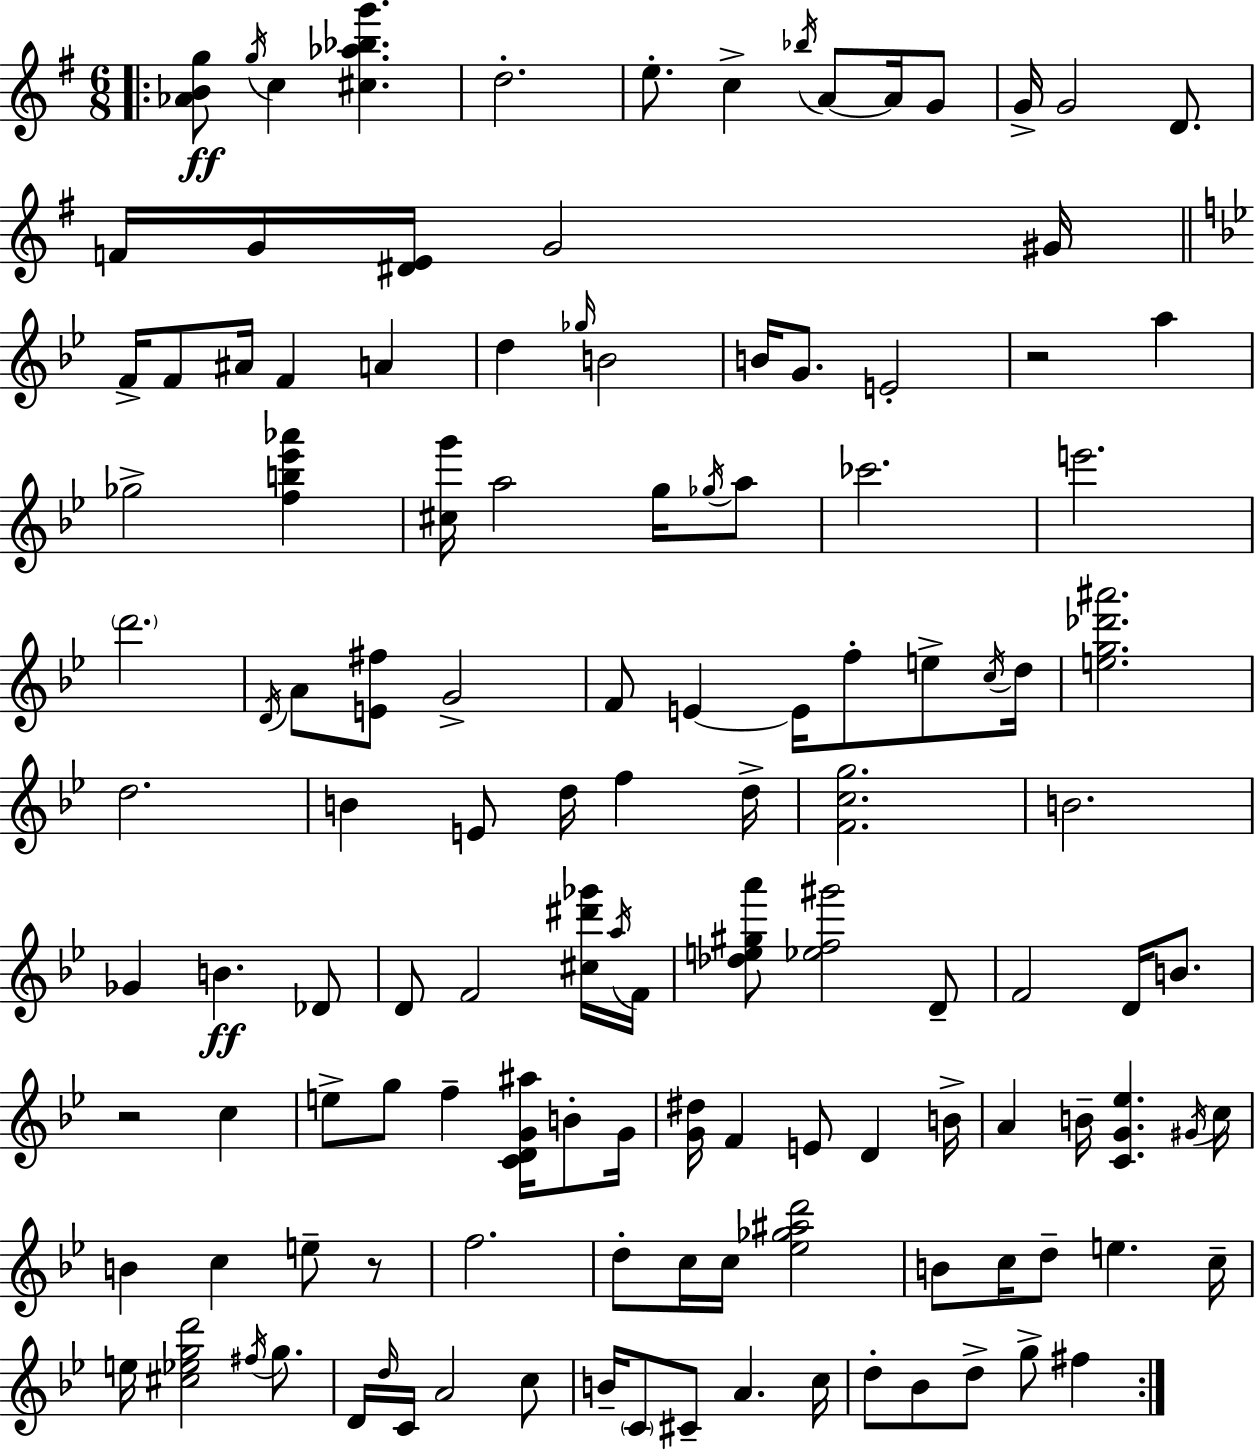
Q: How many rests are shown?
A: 3